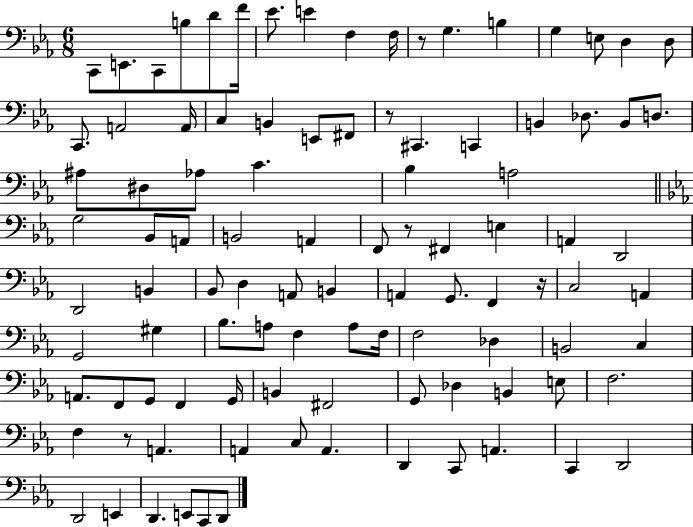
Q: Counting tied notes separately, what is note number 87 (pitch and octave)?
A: A2